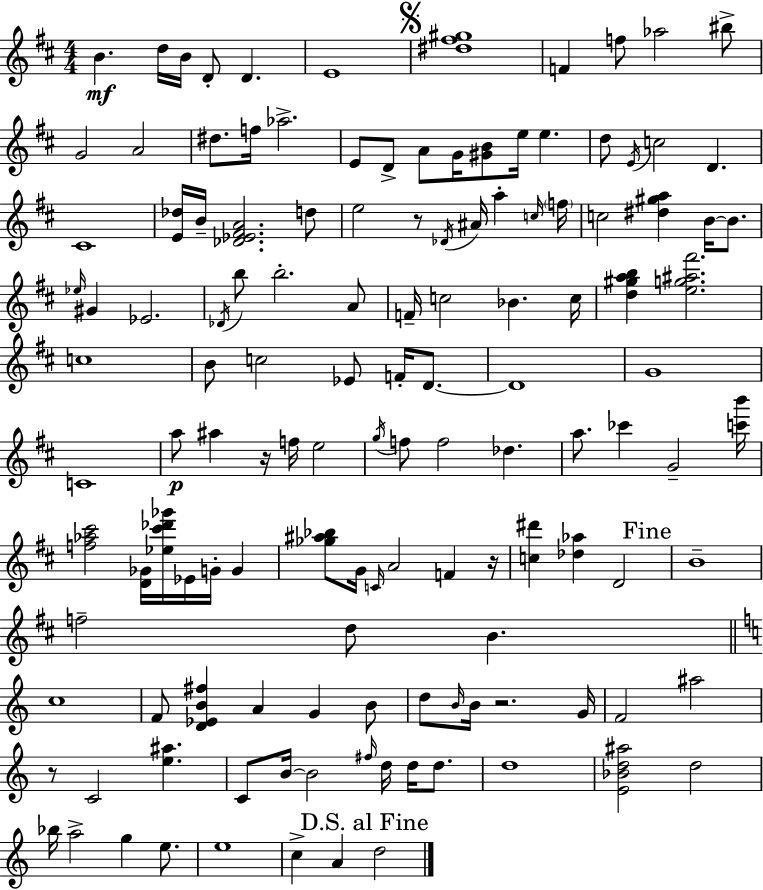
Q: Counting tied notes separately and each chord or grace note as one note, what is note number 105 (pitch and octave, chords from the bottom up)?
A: F4